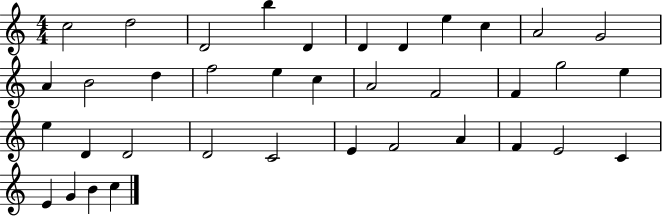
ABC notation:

X:1
T:
M:4/4
L:1/8
K:C
c4 d4 | D4 b2 D2 | D2 D2 e2 c2 | A4 G4 |
A2 B4 d2 | f4 e2 c2 | A4 F4 | F2 g4 e2 |
e2 D2 D4 | D4 C4 | E2 F4 A2 | F2 E4 C2 |
E2 G2 B2 c2 |]